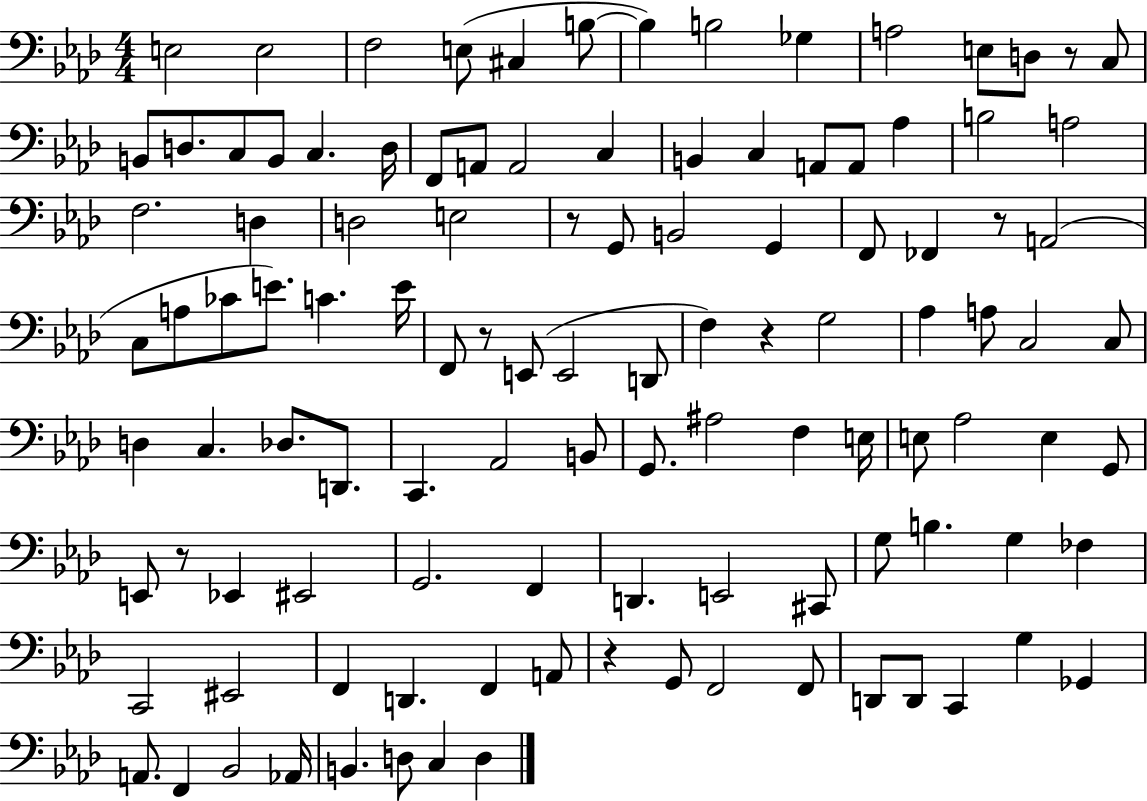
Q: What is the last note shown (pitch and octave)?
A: D3